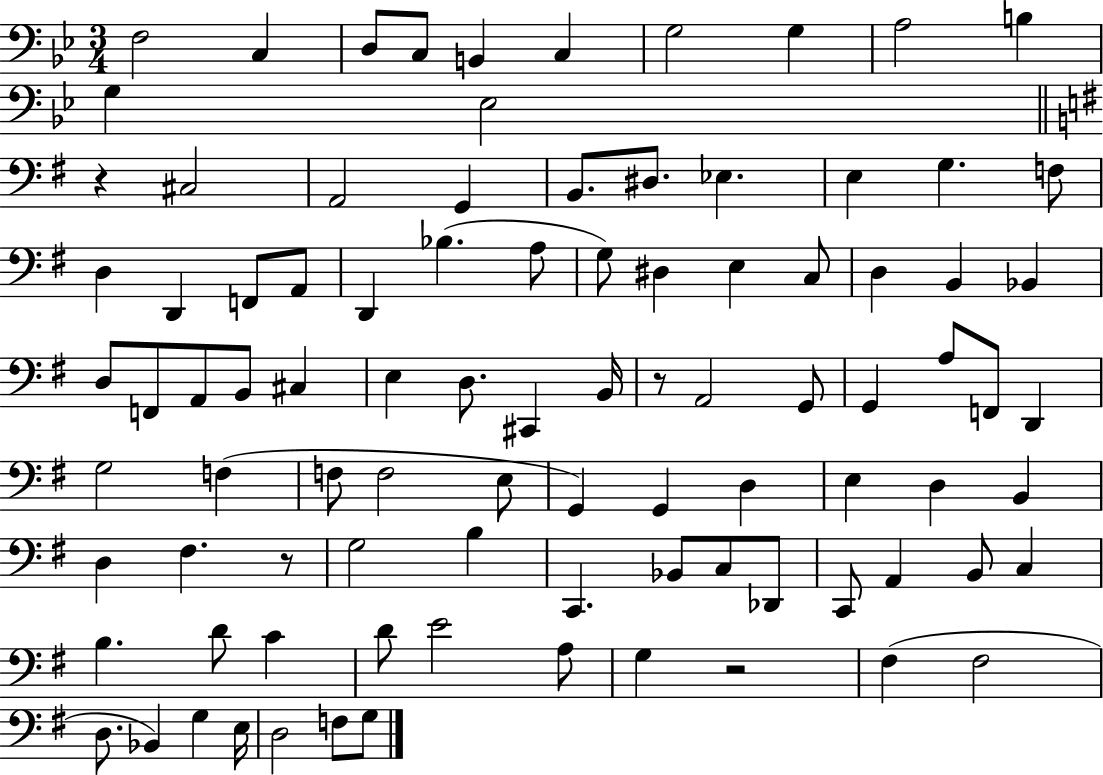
{
  \clef bass
  \numericTimeSignature
  \time 3/4
  \key bes \major
  f2 c4 | d8 c8 b,4 c4 | g2 g4 | a2 b4 | \break g4 ees2 | \bar "||" \break \key e \minor r4 cis2 | a,2 g,4 | b,8. dis8. ees4. | e4 g4. f8 | \break d4 d,4 f,8 a,8 | d,4 bes4.( a8 | g8) dis4 e4 c8 | d4 b,4 bes,4 | \break d8 f,8 a,8 b,8 cis4 | e4 d8. cis,4 b,16 | r8 a,2 g,8 | g,4 a8 f,8 d,4 | \break g2 f4( | f8 f2 e8 | g,4) g,4 d4 | e4 d4 b,4 | \break d4 fis4. r8 | g2 b4 | c,4. bes,8 c8 des,8 | c,8 a,4 b,8 c4 | \break b4. d'8 c'4 | d'8 e'2 a8 | g4 r2 | fis4( fis2 | \break d8. bes,4) g4 e16 | d2 f8 g8 | \bar "|."
}